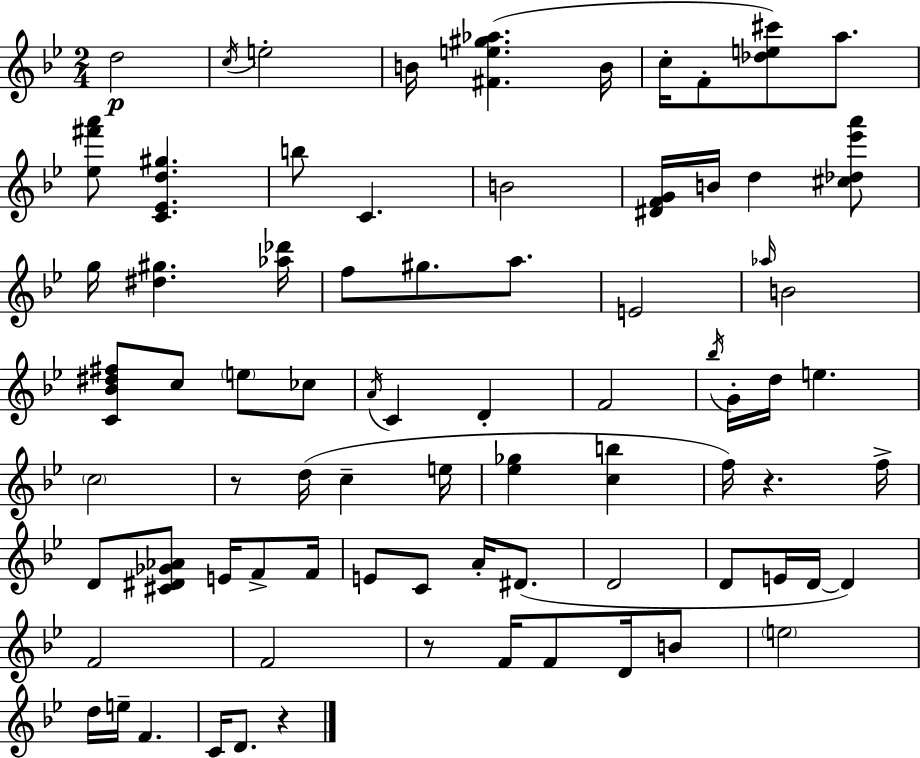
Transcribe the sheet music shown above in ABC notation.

X:1
T:
M:2/4
L:1/8
K:Gm
!p!d4 | {/c/2} .=e4 | =B/2 ([^F=e^g_a]3 =B/2 | .c/2 .F [_d=e^c']) a3/2 |
[e^f'a'] [CEd^g]3 | =b C3 | =B4 | [^DFG]/2 =B/2 =d2 [^c_de'a'] |
g/2 [^d^g]3 [_a_d']/2 | f ^g3/2 a3/2 | =E4 | {_a/2} =B4 |
[CB^d^f] c =e _c | {/A/2} C2 .D2 | F4 | {/b/2} .G/2 d/2 =e3 |
c4 | z (d/2 !tenuto!c2 =e/2 | [e_g]2 [c=b]2 | f/2) z3 !accent!f/2 |
D [^C^D_G_A] =E/2 !accent!F F/2 | =E C .A/2 (^D3/2 | D4 | D =E/2 D/2- D2) |
F4 | F4 | z F/2 F D/2 =B | =e4 |
d/2 !tenuto!=e/2 F3 | C/2 D3/2 z2 |]